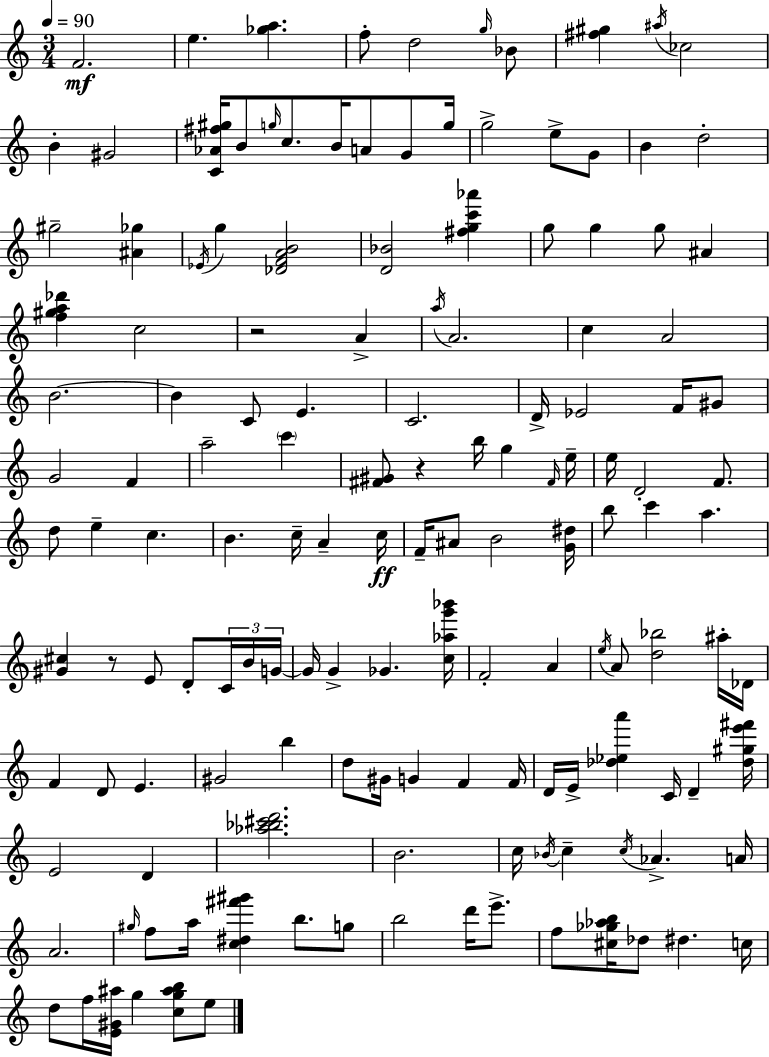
X:1
T:
M:3/4
L:1/8
Q:1/4=90
K:Am
!mf!F6 | e3 [_ga]3 | .f d4 {g/2} _B | [^f^g]2 {/^a/2} _c4 |
.B2 ^G4 | [C_A^f^g]/2 B {=g/2} c3/2 B/2 =A =G =g/2 | !accent!g4 !accent!e G | B2 .d4 |
!tenuto!^g4 [^A_g]2 | {/_E/2} g2 [_DFAB]4 | [D_B]4 [^fgc'_a']2 | g g2 g ^A2 |
[f^ga_d']2 c4 | z4 !accent!A2 | {/a/2} A6 | c2 A4 |
B6- | B2 C E3 | C6 | !accent!D/2 _E4 F/2 ^G |
G4 F2 | !tenuto!a4 c'2 | [^F^G] z2 b/2 =g2 {^F/2} !tenuto!e/2 | e/2 .D4 F3/2 |
d !tenuto!e2 c3 | B3 !tenuto!c/2 !tenuto!A2 !ff!c/2 | !tenuto!F/2 ^A B4 [G^d]/2 | b c'2 a3 |
[^G^c]2 z E .D (3=C/2 B/2 =G/2- | G/2 !accent!G2 _G3 [c_a=g'_b']/2 | .F4 A2 | {/e/2} A [d_b]4 .^a/2 _D/2 |
F2 D E3 | ^G4 b2 | d ^G/2 =G2 F2 F/2 | D/2 !accent!E/2 [_d_ea']2 C/2 !tenuto!=D2 [_d^g=e'^f']/2 |
E4 D2 | [_a_b^c'd']6 | B6 | c/2 {/_B/2} !tenuto!c2 {/c/2} !accent!_A3 =A/2 |
A6 | {^g/2} f a/2 [c^d^f'^g']2 b3/2 =g | b4 d'/2 !accent!e'3/2 | f [^c_g_ab]/2 _d ^d3 =c/2 |
d f/2 [E^G^a]/2 =g2 [c=g^ab] e |]